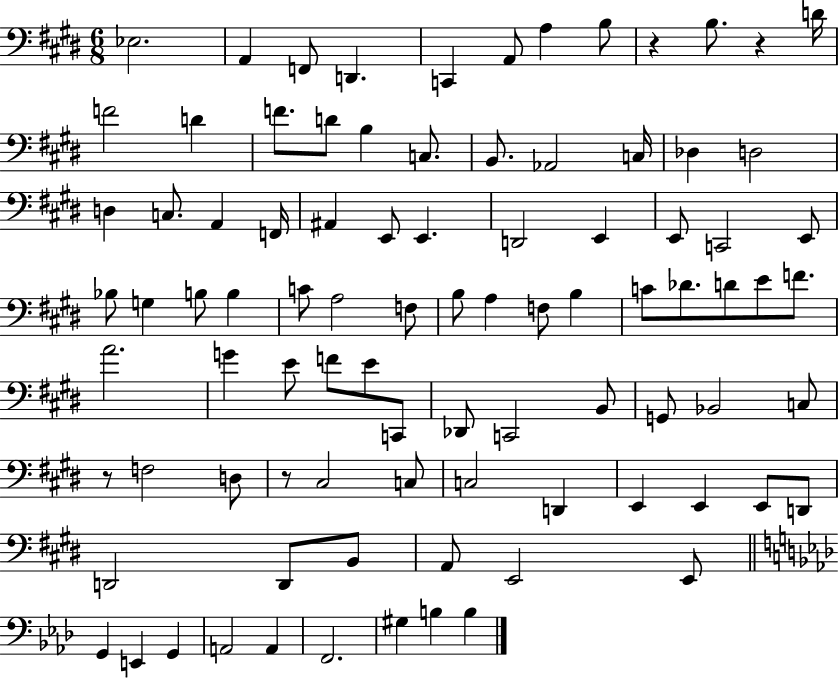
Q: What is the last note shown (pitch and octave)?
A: B3